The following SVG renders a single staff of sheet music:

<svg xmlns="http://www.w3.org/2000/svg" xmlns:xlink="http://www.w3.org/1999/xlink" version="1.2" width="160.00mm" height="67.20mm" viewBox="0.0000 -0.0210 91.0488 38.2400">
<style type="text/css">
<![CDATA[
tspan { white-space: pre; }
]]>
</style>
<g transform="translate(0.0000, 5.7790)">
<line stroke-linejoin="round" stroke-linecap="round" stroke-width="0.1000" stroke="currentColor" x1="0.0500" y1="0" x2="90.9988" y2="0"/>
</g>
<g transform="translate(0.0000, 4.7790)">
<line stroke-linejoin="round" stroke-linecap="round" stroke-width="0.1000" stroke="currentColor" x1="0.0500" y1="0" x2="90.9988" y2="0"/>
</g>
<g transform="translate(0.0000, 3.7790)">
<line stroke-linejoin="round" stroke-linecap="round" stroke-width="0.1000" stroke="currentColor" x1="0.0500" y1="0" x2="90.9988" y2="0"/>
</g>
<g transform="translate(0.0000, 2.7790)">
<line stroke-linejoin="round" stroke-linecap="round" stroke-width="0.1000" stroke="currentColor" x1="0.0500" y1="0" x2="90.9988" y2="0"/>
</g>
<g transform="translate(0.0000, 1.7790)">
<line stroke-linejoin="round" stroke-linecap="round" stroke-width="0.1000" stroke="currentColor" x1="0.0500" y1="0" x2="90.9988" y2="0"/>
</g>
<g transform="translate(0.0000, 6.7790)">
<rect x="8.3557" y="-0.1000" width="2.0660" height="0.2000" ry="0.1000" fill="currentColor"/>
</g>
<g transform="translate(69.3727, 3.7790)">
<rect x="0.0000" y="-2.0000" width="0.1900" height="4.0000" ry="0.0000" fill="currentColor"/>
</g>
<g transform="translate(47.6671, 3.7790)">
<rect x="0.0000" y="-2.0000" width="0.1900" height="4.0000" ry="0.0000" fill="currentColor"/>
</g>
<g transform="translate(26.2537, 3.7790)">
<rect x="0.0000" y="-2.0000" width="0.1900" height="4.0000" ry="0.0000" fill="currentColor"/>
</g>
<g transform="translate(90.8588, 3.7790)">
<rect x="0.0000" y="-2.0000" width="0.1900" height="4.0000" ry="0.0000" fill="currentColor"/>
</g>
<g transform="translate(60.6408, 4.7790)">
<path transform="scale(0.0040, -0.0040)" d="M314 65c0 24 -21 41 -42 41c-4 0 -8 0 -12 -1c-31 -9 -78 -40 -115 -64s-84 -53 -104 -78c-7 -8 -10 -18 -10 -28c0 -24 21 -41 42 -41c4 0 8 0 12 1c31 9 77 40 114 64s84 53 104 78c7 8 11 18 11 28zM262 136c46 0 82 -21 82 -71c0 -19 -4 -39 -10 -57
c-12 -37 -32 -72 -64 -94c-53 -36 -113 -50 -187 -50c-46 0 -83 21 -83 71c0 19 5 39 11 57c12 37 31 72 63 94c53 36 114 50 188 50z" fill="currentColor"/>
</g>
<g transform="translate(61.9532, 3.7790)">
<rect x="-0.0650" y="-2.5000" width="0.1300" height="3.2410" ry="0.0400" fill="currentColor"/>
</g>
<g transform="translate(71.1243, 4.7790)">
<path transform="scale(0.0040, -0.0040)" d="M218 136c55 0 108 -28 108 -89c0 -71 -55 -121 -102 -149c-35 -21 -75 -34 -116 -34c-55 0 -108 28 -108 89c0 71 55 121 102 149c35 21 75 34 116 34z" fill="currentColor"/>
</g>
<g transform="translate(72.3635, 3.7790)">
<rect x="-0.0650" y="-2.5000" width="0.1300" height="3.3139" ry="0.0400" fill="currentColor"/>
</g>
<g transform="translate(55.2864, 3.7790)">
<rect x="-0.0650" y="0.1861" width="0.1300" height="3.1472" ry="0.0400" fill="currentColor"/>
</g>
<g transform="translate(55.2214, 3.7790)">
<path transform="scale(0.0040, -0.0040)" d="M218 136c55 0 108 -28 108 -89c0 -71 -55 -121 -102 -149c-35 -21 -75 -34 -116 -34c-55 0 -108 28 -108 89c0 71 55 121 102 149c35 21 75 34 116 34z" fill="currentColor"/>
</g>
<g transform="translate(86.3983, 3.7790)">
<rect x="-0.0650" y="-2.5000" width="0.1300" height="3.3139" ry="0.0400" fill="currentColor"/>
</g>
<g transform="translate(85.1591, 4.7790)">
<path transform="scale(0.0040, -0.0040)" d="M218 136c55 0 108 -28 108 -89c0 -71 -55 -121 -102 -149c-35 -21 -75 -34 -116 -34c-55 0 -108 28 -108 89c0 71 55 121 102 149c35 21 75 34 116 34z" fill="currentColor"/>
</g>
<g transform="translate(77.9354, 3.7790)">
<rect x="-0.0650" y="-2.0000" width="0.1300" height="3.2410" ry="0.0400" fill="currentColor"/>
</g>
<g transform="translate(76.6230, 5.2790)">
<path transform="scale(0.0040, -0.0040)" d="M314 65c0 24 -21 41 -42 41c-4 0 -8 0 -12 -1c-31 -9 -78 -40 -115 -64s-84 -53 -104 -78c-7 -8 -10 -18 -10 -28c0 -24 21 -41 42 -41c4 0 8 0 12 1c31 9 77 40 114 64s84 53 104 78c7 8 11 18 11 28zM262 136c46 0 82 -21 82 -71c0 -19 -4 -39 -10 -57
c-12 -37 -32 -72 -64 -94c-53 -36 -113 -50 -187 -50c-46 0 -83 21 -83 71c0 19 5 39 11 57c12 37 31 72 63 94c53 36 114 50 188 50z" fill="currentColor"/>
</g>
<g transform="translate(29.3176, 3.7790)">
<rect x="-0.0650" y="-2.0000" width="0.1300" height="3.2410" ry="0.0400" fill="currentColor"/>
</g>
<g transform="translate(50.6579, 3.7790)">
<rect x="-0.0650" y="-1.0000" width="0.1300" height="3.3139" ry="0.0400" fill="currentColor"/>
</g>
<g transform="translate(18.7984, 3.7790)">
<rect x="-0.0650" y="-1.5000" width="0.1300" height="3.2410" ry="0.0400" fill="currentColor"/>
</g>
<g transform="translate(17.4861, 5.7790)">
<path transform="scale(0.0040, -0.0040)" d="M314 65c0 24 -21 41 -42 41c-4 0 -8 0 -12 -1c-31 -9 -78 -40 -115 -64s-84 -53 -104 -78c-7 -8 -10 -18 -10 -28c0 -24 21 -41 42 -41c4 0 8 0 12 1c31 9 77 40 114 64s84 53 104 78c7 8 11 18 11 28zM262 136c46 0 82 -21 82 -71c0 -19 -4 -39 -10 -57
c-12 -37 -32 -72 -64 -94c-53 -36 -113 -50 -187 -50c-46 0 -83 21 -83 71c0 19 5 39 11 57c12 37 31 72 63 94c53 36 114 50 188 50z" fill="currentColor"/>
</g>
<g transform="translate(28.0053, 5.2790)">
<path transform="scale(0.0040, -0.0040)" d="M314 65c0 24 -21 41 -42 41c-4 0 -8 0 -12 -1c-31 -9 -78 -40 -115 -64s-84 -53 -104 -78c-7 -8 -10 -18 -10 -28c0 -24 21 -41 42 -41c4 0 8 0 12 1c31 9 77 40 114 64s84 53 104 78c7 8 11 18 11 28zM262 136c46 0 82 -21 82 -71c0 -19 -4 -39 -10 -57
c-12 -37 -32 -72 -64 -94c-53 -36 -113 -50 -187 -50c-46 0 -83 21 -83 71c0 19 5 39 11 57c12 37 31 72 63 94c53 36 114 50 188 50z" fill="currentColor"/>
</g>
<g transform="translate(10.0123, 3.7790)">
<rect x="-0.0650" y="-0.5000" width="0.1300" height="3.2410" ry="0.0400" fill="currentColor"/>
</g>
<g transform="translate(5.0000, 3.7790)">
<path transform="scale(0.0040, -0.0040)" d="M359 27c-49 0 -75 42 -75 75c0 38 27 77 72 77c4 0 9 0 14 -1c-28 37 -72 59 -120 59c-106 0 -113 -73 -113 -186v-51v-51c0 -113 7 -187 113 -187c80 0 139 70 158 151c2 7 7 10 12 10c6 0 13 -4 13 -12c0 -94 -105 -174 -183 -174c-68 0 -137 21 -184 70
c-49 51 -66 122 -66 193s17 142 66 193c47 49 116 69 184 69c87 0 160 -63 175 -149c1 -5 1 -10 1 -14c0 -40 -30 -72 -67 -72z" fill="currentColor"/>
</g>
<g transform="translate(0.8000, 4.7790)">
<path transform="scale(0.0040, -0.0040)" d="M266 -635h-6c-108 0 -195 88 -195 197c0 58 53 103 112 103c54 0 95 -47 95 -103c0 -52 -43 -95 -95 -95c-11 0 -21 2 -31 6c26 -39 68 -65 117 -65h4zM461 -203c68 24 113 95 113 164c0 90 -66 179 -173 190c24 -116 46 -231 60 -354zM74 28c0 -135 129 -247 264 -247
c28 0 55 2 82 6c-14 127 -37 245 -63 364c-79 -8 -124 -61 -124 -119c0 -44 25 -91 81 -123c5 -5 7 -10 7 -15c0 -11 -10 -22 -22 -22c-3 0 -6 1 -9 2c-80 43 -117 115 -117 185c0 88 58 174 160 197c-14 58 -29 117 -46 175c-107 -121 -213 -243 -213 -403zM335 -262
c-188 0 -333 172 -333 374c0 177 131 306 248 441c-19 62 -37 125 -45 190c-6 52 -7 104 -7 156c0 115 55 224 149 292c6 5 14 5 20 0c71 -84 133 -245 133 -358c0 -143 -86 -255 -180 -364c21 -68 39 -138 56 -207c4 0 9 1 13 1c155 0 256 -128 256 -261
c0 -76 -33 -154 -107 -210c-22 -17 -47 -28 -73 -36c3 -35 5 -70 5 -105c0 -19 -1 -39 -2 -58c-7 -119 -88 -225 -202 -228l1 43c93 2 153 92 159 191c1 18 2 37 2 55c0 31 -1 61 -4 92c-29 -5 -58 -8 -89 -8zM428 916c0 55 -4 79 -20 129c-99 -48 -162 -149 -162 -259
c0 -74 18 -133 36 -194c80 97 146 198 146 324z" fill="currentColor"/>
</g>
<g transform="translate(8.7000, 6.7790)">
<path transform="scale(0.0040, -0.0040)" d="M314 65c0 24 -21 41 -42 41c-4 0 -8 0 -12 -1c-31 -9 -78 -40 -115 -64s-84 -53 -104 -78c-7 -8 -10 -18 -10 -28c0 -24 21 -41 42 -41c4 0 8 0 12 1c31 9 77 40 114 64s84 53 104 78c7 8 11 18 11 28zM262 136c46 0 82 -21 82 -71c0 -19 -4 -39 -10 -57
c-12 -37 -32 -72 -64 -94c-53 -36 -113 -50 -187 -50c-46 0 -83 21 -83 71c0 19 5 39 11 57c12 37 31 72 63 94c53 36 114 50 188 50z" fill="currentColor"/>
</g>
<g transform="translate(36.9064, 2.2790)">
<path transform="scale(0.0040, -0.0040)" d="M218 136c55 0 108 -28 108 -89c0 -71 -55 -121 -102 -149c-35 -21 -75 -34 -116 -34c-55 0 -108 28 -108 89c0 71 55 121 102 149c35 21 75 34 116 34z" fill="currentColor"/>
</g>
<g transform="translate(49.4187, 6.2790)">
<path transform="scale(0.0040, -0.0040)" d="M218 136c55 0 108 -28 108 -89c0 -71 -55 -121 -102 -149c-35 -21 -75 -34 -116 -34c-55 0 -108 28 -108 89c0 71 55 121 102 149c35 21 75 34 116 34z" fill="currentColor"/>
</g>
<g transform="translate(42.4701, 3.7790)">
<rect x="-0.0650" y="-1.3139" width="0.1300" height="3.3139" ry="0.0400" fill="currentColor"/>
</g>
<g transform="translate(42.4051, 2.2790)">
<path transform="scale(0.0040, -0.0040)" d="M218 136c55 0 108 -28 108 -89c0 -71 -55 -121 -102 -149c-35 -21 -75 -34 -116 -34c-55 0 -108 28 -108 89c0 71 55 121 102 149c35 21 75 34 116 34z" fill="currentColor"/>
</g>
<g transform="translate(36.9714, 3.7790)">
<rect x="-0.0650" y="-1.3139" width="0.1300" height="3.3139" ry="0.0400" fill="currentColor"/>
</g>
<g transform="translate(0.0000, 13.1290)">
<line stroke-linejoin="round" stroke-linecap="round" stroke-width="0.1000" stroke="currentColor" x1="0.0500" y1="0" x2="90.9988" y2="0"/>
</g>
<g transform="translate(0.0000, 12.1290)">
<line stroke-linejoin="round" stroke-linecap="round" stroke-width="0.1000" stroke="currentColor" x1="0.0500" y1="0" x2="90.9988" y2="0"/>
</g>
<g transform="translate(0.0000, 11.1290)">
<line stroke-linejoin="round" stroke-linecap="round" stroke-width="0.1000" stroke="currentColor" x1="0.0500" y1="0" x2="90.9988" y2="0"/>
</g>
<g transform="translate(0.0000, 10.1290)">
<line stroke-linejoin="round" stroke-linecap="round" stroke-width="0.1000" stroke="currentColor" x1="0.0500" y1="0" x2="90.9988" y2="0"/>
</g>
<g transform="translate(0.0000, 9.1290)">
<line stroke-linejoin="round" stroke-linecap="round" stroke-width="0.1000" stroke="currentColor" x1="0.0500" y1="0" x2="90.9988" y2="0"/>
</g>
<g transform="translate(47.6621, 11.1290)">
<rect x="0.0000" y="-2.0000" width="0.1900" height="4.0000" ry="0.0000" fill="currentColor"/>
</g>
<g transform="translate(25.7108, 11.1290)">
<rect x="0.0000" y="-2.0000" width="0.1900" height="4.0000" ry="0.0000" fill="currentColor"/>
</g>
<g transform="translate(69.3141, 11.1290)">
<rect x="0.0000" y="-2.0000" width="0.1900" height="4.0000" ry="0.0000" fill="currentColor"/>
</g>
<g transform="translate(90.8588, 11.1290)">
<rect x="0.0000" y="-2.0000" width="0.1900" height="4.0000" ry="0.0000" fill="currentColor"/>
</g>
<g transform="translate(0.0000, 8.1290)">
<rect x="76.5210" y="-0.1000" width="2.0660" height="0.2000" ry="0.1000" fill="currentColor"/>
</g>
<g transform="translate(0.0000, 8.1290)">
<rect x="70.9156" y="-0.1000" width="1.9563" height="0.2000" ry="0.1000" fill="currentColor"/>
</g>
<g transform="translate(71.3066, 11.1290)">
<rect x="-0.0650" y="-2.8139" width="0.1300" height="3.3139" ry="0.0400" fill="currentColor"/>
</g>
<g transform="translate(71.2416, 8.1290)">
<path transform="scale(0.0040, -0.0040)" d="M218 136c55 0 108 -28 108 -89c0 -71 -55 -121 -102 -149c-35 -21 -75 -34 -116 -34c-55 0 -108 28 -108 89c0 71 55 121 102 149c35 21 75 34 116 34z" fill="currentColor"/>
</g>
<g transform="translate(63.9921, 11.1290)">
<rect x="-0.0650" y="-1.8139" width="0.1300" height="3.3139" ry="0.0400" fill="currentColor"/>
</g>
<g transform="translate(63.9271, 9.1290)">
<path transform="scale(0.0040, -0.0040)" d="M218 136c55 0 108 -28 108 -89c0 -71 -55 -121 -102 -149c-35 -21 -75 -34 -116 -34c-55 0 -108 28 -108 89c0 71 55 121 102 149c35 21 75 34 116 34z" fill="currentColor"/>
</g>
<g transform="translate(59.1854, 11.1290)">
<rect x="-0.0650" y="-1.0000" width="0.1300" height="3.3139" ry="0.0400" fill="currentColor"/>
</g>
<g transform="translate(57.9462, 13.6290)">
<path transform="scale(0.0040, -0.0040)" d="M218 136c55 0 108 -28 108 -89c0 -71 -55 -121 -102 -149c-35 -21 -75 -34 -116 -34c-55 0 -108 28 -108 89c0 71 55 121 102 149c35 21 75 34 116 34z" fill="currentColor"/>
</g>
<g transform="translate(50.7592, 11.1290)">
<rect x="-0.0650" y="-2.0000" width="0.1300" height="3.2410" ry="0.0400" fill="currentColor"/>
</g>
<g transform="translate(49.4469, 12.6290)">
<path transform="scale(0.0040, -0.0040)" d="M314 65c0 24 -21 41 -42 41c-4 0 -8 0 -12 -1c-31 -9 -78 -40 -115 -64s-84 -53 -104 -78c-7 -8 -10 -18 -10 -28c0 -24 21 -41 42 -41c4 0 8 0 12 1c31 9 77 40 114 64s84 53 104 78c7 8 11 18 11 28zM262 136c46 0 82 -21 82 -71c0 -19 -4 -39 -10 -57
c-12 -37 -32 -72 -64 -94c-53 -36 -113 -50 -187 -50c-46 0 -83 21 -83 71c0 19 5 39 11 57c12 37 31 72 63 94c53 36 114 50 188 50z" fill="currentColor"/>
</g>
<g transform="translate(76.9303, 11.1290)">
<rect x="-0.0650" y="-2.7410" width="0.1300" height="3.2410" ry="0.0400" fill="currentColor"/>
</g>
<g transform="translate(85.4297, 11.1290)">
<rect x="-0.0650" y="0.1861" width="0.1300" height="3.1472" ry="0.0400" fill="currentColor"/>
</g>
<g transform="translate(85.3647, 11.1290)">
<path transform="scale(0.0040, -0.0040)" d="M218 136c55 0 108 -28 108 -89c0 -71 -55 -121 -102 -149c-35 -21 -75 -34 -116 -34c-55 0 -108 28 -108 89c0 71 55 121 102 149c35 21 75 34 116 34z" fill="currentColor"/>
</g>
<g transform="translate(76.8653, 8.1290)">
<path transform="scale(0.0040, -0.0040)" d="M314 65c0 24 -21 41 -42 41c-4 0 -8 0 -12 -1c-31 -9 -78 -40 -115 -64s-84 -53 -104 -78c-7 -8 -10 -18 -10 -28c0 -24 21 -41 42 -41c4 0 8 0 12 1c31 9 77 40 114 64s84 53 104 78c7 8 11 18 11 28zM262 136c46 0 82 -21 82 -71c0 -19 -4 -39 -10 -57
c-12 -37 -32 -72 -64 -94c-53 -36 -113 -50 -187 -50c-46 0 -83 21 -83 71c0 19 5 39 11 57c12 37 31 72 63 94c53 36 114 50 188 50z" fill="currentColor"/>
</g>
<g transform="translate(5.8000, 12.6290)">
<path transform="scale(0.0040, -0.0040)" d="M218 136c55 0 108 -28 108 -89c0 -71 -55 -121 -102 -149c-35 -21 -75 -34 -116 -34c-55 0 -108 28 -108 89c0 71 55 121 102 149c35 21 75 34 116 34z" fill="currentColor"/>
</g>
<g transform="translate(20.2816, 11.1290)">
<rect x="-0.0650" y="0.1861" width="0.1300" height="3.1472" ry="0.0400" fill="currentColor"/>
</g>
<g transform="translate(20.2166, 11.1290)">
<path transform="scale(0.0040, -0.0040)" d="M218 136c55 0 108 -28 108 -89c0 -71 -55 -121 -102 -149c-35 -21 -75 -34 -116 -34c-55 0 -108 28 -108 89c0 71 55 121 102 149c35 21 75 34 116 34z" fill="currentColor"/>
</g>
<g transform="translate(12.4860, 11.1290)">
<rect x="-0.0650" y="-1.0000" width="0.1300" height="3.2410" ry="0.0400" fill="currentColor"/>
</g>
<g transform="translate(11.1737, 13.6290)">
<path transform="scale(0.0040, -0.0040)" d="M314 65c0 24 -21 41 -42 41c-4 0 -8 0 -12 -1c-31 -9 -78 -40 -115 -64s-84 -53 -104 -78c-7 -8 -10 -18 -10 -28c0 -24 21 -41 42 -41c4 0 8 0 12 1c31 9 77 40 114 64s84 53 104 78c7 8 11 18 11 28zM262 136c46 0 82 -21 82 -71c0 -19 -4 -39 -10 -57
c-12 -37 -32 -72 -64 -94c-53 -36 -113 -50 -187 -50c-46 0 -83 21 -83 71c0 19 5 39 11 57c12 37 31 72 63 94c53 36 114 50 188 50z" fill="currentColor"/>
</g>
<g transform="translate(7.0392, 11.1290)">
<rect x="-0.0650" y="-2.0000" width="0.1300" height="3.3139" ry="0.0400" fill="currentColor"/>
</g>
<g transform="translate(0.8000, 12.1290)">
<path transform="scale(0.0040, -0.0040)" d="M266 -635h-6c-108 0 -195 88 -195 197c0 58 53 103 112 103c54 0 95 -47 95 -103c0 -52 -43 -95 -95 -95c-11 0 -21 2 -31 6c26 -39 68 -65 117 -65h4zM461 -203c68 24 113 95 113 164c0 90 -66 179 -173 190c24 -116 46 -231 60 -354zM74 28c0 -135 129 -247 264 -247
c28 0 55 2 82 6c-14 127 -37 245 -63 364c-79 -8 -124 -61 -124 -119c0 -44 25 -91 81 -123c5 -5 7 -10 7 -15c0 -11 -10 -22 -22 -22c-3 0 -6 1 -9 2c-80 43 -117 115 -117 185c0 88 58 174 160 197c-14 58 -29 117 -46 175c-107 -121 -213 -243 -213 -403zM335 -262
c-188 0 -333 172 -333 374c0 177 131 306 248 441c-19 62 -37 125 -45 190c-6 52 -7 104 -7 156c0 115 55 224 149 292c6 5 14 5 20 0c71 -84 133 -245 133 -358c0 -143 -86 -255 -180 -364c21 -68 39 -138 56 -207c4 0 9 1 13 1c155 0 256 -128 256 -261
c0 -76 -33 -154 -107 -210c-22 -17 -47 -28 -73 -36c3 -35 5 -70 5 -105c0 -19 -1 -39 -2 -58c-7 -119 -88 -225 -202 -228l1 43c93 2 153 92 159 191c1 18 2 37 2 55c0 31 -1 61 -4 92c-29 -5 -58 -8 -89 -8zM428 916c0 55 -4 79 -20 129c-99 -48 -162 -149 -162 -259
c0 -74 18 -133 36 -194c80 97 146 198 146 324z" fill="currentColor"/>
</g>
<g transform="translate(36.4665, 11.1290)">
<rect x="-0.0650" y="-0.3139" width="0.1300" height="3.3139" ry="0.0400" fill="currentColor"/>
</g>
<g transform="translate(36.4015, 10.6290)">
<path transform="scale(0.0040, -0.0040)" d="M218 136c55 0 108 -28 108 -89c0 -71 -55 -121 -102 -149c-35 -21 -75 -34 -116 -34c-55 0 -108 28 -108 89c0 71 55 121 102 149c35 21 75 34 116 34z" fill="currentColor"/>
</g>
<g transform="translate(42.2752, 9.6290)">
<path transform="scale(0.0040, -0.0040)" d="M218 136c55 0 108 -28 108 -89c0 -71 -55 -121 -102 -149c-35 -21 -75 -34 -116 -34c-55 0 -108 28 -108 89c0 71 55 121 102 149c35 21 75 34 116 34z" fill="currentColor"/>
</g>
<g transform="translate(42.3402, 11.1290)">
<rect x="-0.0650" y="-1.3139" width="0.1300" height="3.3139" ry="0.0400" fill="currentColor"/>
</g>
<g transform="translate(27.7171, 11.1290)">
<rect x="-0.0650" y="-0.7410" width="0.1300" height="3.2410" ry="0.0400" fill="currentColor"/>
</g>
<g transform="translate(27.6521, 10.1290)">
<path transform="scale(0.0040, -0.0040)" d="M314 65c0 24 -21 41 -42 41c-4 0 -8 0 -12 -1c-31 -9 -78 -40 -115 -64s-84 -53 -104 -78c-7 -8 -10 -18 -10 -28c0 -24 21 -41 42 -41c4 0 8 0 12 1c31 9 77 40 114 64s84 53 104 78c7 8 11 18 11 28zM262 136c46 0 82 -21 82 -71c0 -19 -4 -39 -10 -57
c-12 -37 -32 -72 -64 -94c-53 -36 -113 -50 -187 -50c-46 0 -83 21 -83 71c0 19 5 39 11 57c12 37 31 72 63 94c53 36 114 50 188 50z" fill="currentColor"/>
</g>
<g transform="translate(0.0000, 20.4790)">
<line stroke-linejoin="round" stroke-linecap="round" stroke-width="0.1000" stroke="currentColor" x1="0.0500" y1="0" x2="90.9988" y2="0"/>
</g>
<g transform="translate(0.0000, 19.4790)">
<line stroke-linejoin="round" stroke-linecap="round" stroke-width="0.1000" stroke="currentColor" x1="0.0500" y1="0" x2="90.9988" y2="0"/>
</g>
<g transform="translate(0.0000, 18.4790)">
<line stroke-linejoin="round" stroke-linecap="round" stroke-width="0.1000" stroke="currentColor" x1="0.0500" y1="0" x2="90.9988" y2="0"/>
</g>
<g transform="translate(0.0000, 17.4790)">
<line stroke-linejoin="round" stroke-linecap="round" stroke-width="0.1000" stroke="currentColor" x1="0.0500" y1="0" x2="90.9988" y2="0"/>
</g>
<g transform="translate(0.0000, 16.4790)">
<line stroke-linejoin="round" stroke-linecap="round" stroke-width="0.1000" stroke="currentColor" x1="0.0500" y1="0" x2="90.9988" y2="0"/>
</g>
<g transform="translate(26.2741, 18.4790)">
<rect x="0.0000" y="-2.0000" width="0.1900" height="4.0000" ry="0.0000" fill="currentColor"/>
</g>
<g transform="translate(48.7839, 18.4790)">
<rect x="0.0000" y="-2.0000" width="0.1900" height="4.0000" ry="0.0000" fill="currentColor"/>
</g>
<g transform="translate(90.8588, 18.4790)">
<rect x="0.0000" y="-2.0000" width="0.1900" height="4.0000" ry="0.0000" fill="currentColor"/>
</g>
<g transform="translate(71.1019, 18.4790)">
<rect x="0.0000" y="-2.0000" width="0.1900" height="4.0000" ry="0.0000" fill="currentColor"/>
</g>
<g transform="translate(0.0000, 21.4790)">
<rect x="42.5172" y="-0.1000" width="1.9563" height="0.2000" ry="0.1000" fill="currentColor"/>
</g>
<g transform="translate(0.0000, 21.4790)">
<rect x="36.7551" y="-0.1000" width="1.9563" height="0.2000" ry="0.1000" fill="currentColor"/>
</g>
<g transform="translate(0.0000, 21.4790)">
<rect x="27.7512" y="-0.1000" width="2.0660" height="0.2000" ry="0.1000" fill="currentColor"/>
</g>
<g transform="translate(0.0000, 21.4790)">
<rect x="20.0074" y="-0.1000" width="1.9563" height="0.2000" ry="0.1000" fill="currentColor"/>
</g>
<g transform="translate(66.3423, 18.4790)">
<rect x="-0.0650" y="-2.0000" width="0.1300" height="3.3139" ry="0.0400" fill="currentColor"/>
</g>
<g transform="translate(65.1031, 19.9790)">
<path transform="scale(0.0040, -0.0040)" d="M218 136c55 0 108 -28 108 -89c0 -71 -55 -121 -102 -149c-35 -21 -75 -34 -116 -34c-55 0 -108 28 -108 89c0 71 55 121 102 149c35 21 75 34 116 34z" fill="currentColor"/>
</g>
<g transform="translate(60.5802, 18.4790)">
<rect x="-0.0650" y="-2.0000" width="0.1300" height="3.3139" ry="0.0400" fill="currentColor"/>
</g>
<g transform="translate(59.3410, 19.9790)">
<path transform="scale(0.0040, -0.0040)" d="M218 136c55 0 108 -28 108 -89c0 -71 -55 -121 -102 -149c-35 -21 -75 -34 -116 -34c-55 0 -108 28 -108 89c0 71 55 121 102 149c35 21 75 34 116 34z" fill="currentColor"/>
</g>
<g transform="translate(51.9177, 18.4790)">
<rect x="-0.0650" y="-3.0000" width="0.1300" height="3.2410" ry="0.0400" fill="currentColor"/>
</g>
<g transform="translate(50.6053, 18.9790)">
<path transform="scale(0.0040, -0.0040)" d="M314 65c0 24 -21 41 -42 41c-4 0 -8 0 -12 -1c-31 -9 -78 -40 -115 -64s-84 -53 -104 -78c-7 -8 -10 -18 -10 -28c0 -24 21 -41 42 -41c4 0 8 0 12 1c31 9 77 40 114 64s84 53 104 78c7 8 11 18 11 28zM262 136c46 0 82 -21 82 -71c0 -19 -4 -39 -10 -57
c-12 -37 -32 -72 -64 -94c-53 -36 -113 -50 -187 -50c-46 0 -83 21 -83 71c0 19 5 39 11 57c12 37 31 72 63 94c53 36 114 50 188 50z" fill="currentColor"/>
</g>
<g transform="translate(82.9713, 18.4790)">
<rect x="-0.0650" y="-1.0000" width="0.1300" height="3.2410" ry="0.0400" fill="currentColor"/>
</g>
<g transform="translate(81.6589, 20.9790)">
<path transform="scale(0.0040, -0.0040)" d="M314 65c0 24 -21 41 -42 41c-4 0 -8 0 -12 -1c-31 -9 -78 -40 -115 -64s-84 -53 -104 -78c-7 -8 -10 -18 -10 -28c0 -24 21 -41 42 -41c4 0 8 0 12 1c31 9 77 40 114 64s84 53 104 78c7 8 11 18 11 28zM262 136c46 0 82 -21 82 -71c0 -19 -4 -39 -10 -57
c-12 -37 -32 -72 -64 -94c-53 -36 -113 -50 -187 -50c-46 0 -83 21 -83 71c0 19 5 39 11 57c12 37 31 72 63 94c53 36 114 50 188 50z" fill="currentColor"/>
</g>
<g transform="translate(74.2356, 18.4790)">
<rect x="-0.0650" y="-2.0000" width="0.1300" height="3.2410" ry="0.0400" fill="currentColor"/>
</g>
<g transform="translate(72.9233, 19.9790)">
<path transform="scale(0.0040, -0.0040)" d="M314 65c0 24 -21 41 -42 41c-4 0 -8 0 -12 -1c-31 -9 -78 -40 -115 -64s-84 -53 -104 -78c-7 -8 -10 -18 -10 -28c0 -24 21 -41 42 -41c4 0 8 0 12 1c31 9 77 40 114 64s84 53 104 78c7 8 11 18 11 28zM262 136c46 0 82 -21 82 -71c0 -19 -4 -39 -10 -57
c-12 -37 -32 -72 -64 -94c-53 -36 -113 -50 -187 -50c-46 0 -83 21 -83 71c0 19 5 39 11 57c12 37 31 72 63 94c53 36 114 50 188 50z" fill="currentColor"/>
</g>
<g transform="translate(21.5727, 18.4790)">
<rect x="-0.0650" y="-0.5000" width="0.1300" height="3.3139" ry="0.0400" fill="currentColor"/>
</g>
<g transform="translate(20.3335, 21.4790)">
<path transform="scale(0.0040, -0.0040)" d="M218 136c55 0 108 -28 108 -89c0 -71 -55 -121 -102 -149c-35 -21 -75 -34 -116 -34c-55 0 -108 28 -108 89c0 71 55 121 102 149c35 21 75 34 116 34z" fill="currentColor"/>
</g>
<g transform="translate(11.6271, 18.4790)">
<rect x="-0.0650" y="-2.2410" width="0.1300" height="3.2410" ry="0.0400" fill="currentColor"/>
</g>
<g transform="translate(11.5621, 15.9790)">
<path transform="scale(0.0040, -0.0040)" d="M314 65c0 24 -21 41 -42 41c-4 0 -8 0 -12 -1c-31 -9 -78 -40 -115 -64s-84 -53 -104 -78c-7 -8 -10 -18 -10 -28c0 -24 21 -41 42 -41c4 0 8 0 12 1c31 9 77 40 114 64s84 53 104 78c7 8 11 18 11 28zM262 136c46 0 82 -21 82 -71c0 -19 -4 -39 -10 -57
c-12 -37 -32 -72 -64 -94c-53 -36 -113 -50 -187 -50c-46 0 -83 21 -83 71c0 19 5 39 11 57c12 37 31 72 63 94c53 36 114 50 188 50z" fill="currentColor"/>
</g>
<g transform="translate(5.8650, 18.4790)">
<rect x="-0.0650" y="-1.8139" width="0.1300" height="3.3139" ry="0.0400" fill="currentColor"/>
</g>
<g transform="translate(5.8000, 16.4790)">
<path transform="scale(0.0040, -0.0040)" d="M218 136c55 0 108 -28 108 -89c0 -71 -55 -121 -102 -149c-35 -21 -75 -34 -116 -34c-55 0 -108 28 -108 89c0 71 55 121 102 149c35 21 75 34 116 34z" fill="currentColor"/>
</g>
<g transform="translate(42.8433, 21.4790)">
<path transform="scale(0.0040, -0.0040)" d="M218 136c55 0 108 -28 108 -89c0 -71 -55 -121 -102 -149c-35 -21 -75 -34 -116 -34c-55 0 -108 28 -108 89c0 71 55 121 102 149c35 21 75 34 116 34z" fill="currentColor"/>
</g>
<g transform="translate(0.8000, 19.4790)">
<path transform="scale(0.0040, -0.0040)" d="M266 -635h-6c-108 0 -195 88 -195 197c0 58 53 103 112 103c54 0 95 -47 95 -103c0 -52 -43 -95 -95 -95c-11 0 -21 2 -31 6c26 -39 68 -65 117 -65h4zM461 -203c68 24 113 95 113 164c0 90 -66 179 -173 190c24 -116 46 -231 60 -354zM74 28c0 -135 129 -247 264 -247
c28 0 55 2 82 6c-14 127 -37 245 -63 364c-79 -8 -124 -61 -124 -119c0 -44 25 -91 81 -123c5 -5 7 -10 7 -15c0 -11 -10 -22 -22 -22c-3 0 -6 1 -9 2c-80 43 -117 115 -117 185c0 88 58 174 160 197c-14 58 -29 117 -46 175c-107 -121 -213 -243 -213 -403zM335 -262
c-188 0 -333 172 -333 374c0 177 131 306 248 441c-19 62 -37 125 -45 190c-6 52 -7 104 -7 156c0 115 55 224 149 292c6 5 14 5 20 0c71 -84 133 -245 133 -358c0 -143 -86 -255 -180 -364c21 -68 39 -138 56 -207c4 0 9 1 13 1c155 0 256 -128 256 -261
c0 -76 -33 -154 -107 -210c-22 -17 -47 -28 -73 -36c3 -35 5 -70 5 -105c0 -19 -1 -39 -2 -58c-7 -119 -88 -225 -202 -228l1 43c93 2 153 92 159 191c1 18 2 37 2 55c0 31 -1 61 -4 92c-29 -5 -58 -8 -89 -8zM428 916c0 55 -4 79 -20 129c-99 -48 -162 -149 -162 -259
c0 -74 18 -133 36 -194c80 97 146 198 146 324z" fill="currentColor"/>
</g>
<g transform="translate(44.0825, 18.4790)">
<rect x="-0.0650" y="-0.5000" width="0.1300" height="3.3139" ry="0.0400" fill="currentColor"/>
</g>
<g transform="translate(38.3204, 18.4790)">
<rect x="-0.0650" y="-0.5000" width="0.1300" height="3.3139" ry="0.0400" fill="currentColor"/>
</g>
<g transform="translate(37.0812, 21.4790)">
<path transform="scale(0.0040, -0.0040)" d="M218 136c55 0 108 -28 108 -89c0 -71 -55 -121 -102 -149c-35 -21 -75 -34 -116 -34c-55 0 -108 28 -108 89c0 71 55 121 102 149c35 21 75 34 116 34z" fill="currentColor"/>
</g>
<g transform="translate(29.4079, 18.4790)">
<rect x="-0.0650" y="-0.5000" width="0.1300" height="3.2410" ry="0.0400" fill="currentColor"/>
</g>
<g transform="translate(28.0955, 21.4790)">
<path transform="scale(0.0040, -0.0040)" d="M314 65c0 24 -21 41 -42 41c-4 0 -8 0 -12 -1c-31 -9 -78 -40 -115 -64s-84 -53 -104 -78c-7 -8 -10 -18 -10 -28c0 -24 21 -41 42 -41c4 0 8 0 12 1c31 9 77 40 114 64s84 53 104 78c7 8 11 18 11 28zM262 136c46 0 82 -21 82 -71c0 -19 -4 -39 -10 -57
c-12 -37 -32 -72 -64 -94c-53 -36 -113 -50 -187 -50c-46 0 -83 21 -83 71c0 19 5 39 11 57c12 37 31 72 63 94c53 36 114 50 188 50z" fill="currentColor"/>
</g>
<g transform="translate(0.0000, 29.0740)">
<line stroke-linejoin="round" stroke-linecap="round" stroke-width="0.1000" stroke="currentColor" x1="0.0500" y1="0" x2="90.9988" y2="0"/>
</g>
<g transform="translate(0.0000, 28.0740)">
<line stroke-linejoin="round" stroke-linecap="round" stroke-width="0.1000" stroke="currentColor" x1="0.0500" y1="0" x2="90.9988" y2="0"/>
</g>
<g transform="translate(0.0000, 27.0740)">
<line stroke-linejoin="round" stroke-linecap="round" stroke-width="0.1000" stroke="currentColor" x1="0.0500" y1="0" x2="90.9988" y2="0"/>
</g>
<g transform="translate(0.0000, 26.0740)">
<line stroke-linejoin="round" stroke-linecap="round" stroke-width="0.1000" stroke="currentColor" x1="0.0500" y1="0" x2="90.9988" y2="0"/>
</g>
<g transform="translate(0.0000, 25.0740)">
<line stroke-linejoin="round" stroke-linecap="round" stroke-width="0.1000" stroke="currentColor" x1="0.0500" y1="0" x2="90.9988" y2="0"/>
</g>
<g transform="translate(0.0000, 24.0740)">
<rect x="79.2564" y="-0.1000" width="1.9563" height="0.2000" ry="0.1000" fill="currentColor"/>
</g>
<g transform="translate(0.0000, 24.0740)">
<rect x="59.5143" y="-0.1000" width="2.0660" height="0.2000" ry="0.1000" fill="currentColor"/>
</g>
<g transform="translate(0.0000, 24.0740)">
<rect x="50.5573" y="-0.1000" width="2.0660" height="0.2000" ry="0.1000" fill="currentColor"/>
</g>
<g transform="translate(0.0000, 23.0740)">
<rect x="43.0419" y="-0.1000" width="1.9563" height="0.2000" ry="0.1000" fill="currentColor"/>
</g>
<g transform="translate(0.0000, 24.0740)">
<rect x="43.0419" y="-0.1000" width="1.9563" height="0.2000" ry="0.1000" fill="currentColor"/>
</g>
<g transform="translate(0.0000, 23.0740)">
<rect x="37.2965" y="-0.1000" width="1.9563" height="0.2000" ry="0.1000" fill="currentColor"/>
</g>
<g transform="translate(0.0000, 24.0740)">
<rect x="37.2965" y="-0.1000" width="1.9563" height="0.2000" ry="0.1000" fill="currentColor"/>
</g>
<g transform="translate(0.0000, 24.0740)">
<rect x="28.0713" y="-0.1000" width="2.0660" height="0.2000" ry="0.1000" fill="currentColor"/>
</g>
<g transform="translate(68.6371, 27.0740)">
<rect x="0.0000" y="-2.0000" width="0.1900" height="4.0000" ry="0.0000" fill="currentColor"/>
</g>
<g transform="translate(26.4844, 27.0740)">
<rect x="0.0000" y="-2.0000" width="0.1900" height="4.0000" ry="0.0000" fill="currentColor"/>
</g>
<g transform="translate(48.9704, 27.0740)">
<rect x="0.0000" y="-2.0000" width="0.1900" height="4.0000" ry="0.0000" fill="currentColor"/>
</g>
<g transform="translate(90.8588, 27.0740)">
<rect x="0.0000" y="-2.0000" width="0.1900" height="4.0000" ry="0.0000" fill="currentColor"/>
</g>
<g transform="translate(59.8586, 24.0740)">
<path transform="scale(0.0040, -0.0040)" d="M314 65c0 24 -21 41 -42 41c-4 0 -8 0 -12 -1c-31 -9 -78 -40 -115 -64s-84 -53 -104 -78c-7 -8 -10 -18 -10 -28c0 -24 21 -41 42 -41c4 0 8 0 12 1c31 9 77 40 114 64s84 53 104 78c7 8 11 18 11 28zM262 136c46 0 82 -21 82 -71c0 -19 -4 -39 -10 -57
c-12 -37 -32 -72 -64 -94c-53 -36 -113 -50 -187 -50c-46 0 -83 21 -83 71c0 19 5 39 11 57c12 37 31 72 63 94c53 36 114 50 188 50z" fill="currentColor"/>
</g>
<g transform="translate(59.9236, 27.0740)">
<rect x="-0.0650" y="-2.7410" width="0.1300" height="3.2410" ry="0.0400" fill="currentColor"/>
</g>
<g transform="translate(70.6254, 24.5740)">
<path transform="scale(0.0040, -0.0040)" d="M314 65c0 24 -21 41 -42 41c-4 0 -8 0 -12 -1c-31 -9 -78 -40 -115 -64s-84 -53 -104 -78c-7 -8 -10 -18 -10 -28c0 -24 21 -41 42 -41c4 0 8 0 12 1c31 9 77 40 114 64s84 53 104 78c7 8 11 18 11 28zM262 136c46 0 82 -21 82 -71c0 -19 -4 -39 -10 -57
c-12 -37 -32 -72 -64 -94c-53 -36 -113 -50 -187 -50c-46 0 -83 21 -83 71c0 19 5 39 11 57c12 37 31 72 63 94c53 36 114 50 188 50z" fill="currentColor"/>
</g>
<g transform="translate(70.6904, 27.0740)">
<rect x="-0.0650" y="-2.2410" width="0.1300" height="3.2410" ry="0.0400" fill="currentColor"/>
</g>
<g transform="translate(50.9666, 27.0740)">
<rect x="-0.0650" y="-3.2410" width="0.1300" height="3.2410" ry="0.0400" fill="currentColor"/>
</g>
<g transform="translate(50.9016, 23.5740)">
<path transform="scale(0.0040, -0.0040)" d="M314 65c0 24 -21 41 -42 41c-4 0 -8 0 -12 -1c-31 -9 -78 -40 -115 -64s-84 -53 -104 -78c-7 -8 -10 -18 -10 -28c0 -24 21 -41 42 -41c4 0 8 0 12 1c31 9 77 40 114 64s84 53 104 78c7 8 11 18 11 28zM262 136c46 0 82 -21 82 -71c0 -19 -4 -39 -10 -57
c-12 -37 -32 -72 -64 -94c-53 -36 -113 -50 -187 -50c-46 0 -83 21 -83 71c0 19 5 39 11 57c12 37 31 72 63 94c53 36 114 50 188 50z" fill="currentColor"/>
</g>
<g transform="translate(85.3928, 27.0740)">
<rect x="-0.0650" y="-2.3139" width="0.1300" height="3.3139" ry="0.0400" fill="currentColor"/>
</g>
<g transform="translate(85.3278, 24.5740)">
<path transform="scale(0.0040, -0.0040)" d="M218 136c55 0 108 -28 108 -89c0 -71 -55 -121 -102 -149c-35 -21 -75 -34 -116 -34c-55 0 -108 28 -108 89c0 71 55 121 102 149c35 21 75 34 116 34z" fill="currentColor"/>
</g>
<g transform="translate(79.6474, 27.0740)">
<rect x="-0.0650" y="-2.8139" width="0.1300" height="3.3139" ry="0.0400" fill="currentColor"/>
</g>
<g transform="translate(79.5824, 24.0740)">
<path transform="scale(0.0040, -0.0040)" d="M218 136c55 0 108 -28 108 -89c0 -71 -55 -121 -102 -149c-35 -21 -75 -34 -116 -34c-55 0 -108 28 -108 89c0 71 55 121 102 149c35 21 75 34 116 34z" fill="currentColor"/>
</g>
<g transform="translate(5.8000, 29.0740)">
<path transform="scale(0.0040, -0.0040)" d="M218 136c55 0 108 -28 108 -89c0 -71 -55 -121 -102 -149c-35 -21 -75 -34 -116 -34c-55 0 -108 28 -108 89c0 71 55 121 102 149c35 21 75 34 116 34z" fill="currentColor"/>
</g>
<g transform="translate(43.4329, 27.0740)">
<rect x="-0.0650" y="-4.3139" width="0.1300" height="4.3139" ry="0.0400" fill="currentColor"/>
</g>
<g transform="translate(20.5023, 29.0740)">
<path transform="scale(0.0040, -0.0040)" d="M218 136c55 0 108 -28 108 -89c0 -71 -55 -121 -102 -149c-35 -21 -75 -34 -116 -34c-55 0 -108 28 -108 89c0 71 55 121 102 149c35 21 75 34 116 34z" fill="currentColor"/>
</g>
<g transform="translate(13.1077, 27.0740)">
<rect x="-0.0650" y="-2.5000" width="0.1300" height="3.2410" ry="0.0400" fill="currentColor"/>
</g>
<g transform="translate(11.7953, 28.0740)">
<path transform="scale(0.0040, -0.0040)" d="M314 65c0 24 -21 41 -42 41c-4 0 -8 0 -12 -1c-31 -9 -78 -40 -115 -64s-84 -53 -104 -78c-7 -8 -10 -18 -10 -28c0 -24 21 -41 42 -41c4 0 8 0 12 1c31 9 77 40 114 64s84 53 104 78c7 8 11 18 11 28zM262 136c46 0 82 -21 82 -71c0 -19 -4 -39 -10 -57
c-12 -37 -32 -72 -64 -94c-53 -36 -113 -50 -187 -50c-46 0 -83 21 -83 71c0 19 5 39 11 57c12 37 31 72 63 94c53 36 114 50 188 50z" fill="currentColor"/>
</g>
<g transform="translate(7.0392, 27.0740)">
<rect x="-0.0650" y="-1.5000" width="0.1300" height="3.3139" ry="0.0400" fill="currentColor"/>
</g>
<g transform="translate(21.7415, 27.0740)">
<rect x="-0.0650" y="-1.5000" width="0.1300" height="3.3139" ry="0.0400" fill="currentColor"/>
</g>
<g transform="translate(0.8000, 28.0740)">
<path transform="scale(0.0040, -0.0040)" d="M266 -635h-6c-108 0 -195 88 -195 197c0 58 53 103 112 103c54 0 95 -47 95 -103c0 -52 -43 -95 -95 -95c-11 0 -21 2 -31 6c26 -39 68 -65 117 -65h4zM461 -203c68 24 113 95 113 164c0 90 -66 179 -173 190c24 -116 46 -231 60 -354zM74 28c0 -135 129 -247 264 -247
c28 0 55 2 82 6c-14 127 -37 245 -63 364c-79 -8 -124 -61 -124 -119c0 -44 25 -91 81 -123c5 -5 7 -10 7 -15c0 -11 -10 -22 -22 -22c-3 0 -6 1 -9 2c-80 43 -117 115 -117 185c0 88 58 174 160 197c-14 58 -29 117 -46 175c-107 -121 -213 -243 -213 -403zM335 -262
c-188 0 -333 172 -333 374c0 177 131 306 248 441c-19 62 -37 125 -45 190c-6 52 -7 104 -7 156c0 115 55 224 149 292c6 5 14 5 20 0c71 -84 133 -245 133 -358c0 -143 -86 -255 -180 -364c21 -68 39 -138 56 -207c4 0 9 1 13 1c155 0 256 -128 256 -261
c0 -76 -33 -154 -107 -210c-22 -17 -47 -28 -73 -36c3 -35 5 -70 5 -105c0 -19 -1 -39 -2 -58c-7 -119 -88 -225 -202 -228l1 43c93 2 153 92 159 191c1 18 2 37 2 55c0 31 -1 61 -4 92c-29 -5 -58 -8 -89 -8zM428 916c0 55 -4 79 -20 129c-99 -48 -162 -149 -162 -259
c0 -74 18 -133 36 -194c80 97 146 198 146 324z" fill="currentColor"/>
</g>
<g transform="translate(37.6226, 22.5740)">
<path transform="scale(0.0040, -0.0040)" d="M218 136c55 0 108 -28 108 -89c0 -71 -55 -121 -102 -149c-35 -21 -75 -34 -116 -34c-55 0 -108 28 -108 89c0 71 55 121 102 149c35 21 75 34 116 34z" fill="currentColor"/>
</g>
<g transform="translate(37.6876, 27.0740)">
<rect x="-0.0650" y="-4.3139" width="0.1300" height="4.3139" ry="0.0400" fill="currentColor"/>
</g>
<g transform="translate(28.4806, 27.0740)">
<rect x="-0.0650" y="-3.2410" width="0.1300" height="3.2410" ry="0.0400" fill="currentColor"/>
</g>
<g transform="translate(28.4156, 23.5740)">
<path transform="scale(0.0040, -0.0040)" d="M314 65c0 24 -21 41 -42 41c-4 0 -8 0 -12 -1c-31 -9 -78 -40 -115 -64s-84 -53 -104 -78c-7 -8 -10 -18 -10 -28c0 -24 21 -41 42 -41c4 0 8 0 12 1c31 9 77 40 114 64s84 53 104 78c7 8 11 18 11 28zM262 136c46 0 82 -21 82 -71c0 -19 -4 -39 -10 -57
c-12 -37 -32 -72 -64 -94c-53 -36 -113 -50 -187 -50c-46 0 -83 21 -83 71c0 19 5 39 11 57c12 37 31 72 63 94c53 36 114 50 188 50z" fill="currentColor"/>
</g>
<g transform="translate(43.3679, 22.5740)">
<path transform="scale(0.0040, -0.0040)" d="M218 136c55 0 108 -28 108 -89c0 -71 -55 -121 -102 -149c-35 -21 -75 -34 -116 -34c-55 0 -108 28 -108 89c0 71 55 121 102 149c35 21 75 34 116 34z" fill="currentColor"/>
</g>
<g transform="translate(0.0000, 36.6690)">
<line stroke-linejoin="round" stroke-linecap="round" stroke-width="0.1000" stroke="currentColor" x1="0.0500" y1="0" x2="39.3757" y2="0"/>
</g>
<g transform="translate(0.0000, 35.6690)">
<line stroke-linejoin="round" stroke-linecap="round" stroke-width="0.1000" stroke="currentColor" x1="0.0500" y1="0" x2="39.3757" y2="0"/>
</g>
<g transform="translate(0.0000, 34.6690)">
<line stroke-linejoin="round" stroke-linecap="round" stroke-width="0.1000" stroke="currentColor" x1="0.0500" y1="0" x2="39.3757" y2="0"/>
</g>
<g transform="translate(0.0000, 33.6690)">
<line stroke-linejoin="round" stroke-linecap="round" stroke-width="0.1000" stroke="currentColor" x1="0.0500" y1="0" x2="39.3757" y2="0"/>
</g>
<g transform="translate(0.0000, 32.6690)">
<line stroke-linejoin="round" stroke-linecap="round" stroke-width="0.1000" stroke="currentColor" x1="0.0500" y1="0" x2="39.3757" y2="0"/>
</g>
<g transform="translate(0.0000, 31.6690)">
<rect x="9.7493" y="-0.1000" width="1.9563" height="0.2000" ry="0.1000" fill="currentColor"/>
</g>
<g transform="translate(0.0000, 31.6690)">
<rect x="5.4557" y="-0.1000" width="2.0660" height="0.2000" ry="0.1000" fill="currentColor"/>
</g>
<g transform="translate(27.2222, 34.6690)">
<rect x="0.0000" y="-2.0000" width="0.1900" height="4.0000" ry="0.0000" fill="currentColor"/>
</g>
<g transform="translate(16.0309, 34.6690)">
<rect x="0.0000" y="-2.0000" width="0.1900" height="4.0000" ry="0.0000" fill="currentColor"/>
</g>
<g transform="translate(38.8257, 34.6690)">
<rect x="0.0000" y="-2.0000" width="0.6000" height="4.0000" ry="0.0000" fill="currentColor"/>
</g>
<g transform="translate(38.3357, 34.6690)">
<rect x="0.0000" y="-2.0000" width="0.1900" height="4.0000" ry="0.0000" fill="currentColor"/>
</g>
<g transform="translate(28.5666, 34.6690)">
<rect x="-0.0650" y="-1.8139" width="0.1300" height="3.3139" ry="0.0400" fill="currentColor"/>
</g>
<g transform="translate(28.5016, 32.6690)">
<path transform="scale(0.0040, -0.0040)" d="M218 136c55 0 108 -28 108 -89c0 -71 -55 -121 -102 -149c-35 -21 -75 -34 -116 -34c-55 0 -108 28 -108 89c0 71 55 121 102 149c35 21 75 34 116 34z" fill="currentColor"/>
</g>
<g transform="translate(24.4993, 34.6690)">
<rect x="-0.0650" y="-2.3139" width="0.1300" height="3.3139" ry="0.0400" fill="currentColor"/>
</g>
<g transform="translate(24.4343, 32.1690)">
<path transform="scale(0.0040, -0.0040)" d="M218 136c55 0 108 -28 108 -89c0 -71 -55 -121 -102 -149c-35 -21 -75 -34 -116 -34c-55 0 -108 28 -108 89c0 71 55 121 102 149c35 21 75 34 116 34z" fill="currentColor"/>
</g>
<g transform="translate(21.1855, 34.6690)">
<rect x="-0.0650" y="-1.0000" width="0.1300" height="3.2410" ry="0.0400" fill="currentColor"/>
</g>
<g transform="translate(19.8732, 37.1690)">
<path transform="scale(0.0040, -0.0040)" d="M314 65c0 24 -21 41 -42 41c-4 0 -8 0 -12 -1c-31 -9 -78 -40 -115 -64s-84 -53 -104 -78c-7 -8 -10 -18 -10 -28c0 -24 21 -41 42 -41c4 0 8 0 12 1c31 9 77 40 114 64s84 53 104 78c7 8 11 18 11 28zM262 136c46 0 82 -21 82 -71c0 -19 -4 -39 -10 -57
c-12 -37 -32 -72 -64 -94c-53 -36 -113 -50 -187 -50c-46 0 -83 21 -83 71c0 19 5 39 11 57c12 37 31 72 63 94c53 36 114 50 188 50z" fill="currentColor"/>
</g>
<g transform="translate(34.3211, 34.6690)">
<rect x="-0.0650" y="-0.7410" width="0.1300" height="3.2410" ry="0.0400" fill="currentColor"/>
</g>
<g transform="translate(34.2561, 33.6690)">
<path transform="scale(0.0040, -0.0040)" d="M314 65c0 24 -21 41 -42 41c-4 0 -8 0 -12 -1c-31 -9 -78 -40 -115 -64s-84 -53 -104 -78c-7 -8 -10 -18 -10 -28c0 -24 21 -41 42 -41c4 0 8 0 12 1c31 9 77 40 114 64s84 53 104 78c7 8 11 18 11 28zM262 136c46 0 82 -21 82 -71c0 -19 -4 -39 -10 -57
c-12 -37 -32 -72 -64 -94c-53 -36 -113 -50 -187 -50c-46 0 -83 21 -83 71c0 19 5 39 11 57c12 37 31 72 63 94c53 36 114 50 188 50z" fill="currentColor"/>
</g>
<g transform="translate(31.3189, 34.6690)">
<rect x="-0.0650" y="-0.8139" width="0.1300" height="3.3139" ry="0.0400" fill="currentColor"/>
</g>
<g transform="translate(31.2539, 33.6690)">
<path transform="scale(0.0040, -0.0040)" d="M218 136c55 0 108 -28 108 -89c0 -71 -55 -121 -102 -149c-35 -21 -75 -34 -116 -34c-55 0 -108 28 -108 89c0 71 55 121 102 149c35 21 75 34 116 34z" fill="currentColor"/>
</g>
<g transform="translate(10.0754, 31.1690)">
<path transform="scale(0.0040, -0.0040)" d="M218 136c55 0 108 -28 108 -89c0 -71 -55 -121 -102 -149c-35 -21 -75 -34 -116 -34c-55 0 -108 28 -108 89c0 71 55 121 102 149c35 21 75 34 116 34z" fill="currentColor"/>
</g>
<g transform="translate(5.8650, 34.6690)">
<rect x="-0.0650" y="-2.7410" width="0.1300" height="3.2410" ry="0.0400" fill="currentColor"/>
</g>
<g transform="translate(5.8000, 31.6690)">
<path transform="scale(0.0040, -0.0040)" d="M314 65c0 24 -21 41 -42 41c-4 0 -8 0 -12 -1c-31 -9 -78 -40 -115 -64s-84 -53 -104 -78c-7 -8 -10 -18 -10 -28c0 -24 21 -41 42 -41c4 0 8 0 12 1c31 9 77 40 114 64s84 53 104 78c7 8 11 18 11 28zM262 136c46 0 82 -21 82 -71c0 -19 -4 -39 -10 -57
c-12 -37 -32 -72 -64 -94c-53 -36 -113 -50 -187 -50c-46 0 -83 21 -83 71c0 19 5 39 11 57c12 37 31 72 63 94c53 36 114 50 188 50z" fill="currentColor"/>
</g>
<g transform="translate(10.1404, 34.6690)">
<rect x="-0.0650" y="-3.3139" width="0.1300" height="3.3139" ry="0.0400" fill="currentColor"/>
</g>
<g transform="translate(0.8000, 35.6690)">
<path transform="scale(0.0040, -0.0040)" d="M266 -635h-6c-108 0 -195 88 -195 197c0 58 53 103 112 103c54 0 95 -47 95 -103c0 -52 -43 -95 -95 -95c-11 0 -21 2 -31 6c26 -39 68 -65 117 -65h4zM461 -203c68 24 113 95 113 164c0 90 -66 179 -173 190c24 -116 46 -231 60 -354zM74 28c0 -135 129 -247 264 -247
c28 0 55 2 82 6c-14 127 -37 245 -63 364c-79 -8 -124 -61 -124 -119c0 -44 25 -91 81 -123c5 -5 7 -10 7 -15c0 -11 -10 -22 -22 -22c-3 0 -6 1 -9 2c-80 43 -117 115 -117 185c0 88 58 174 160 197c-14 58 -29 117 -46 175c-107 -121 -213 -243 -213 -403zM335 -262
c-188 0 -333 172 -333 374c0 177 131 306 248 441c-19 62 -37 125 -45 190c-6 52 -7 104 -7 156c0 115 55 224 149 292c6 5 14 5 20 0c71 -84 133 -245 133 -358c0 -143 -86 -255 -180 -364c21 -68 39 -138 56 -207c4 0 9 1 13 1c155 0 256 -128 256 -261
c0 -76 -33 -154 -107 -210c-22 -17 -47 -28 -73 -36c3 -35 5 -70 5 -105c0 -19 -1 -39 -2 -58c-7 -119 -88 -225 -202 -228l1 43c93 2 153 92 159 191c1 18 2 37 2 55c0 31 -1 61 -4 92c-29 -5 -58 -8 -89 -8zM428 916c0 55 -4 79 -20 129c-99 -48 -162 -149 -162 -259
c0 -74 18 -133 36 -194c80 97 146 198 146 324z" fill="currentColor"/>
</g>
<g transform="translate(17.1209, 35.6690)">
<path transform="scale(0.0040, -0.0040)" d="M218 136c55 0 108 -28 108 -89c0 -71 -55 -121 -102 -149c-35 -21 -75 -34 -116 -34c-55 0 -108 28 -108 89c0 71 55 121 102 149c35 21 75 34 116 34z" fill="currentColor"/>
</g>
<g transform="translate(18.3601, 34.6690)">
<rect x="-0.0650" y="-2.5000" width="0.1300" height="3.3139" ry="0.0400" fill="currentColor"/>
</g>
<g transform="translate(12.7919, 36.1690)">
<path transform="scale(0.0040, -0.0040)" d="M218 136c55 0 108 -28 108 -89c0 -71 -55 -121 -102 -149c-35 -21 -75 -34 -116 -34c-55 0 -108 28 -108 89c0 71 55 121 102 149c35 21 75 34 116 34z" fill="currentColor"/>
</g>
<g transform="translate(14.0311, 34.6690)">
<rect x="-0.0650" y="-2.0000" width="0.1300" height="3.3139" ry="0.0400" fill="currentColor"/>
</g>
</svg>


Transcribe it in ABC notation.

X:1
T:
M:C
L:1/8
K:C
C4 E4 | F4 e2 e2 | D2 B2 G4 | G2 F4 G2 |
F2 D4 B2 | d4 c2 e2 | F4 D2 f2 | a2 a4 B2 |
f2 g4 C2 | C4 C2 C2 | A4 F2 F2 | F4 D4 |
E2 G4 E2 | b4 d'2 d'2 | b4 a4 | g4 a2 g2 |
a4 b2 F2 | G2 D4 g2 | f2 d2 d4 |]